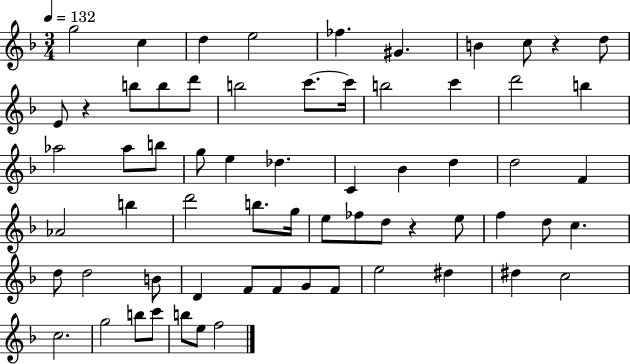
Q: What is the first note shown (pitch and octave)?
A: G5